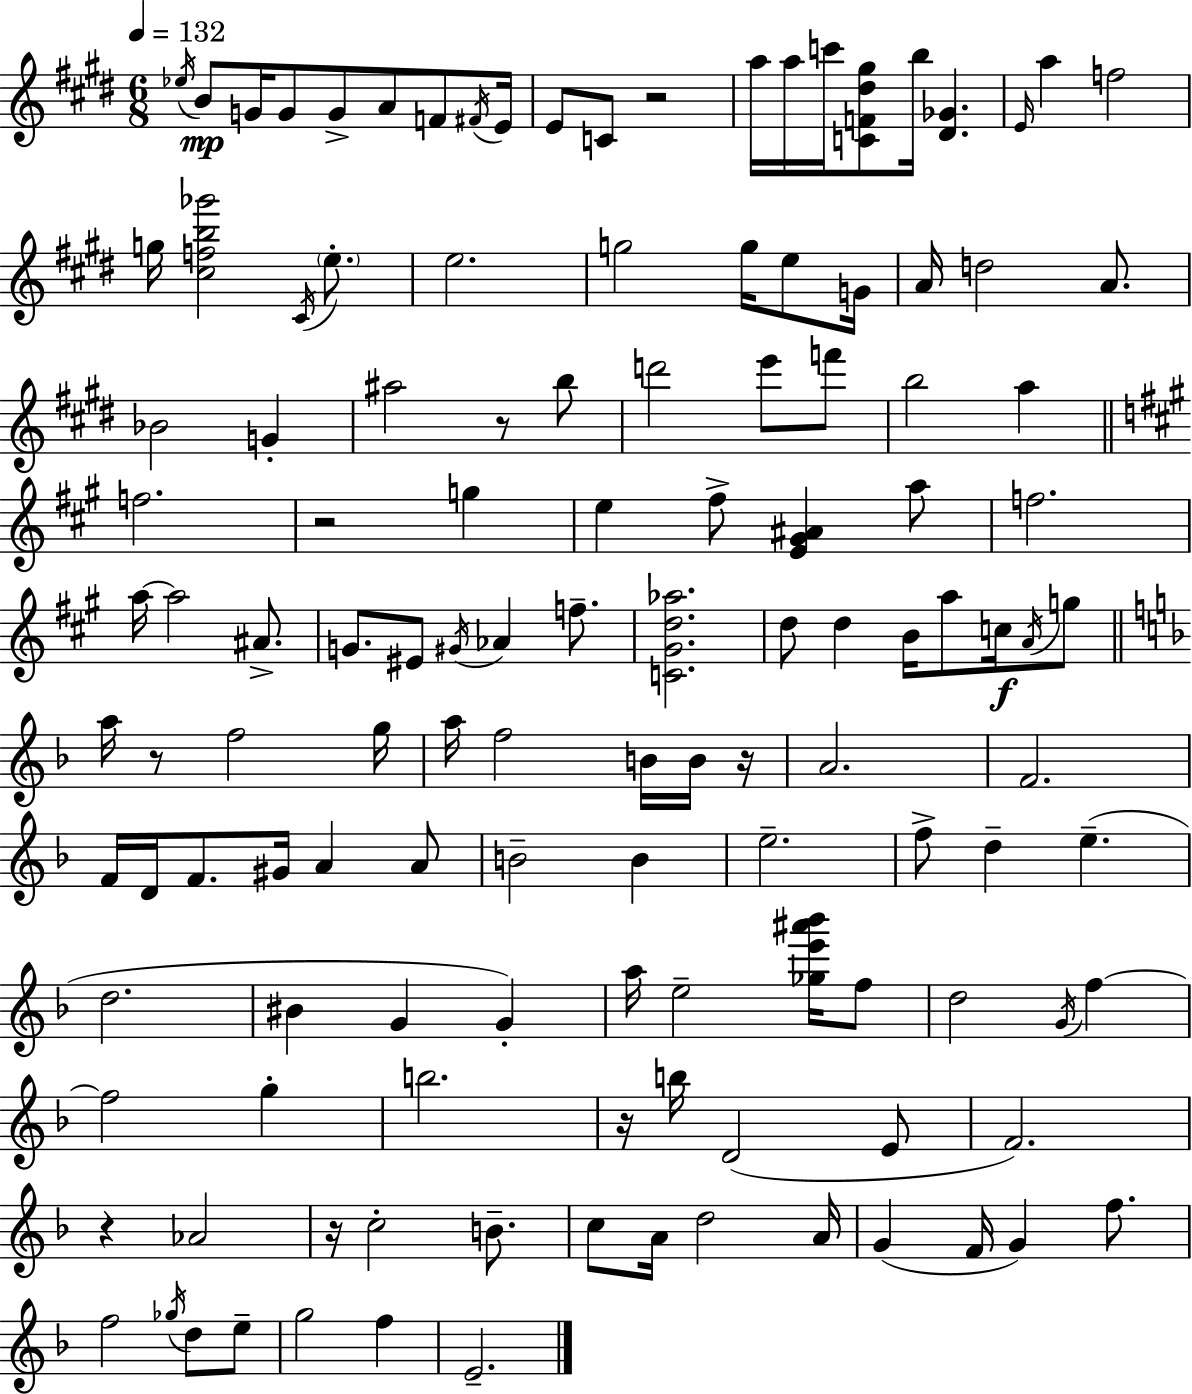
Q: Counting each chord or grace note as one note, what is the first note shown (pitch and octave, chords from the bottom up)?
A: Eb5